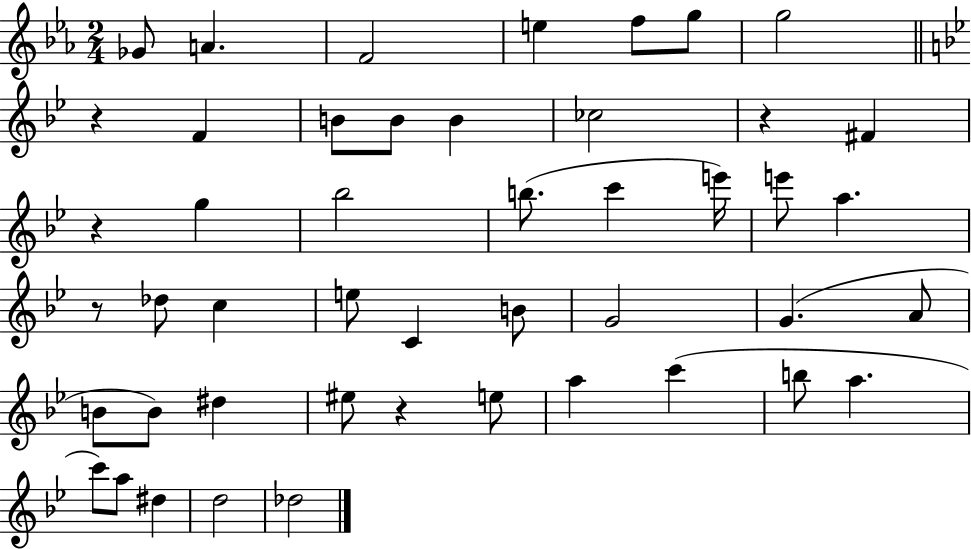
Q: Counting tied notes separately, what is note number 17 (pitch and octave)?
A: C6